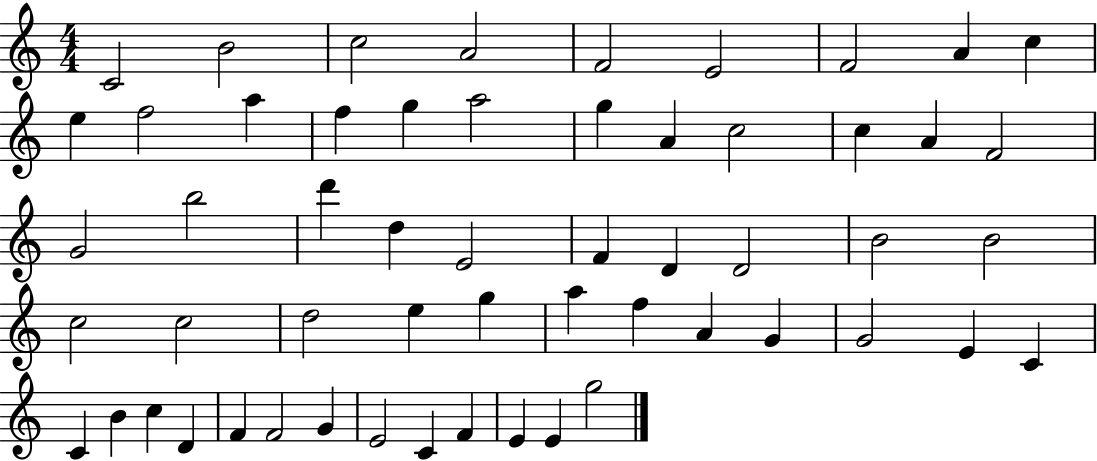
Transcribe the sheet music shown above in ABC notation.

X:1
T:
M:4/4
L:1/8
K:C
C4 B4 | c4 A4 | F4 E4 | F4 A2 c2 |
e2 f4 a2 | f2 g2 a4 | g2 A2 c4 | c2 A2 F4 |
G4 b4 | d'2 d2 E4 | F2 D2 D4 | B4 B4 |
c4 c4 | d4 e2 g2 | a2 f2 A2 G2 | G4 E2 C2 |
C2 B2 c2 D2 | F2 F4 G2 | E4 C2 F2 | E2 E2 g4 |]